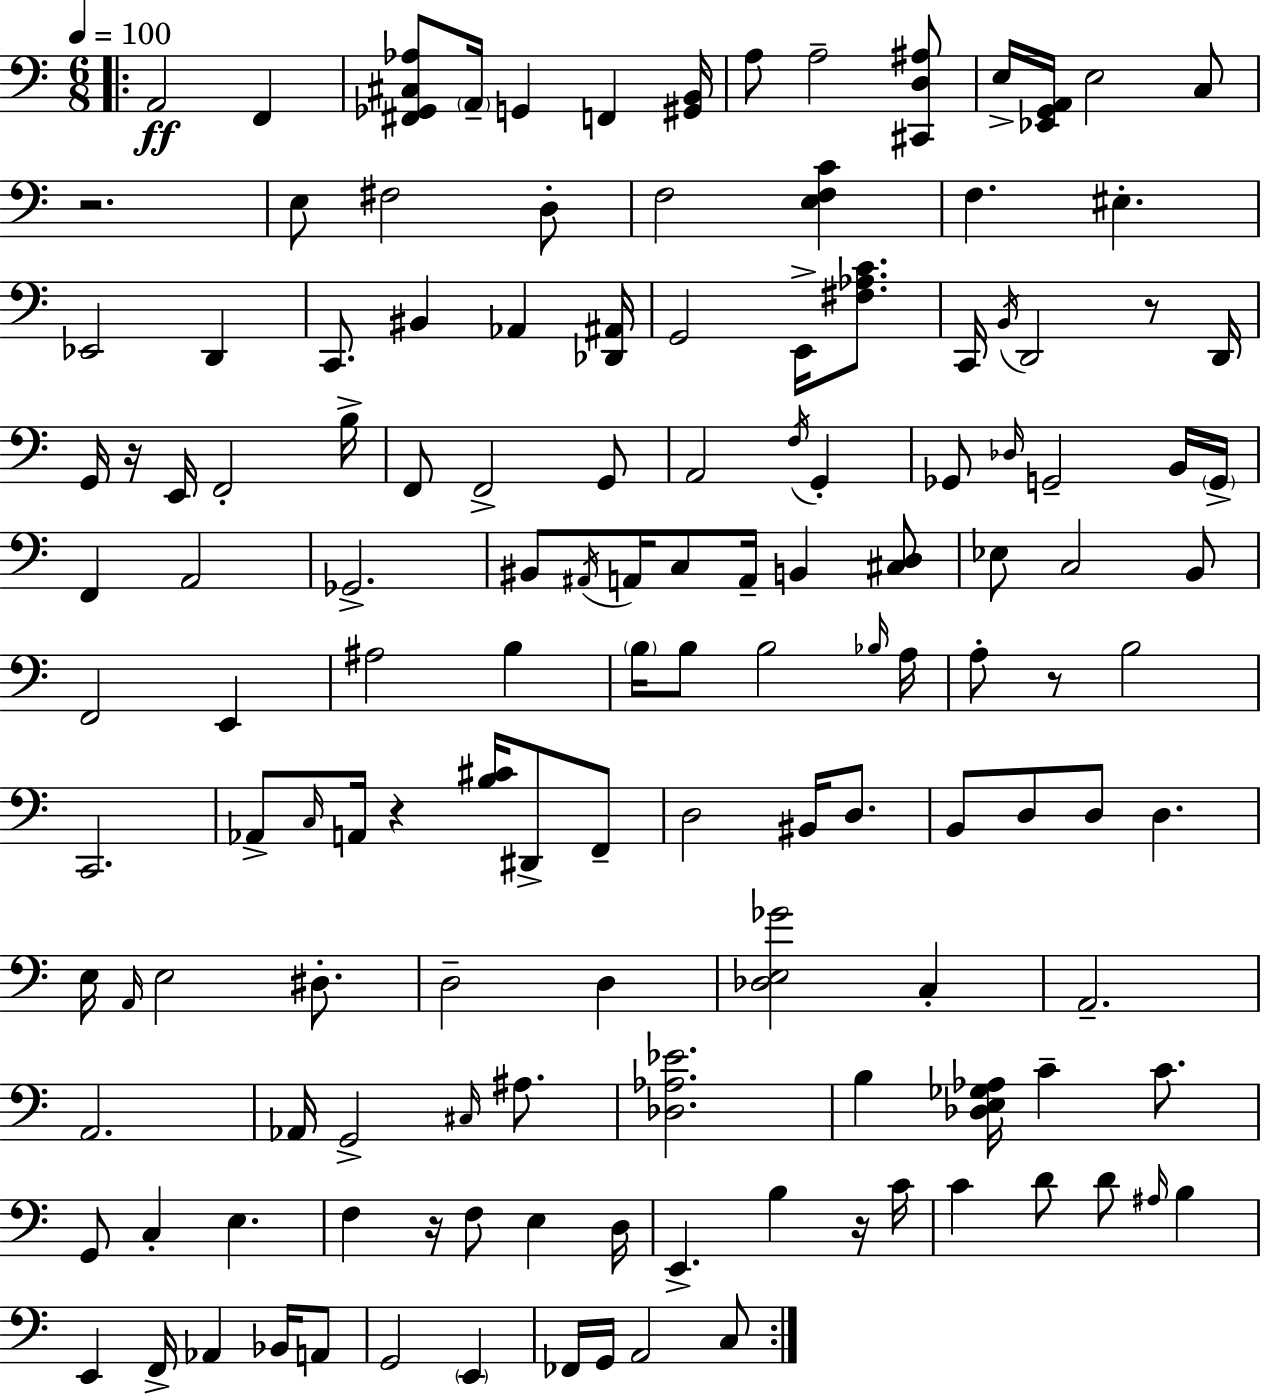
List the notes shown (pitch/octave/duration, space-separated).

A2/h F2/q [F#2,Gb2,C#3,Ab3]/e A2/s G2/q F2/q [G#2,B2]/s A3/e A3/h [C#2,D3,A#3]/e E3/s [Eb2,G2,A2]/s E3/h C3/e R/h. E3/e F#3/h D3/e F3/h [E3,F3,C4]/q F3/q. E#3/q. Eb2/h D2/q C2/e. B#2/q Ab2/q [Db2,A#2]/s G2/h E2/s [F#3,Ab3,C4]/e. C2/s {B2/s} D2/h R/e D2/s G2/s R/s E2/s F2/h B3/s F2/e F2/h G2/e A2/h {F3/s} G2/q Gb2/e {Db3/s} G2/h B2/s G2/s F2/q A2/h Gb2/h. B#2/e {A#2/s} A2/s C3/e A2/s B2/q [C#3,D3]/e Eb3/e C3/h B2/e F2/h E2/q A#3/h B3/q B3/s B3/e B3/h {Bb3/s} A3/s A3/e R/e B3/h C2/h. Ab2/e {C3/s} A2/s R/q [B3,C#4]/s D#2/e F2/e D3/h B#2/s D3/e. B2/e D3/e D3/e D3/q. E3/s {A2/s} E3/h D#3/e. D3/h D3/q [Db3,E3,Gb4]/h C3/q A2/h. A2/h. Ab2/s G2/h {C#3/s} A#3/e. [Db3,Ab3,Eb4]/h. B3/q [Db3,E3,Gb3,Ab3]/s C4/q C4/e. G2/e C3/q E3/q. F3/q R/s F3/e E3/q D3/s E2/q. B3/q R/s C4/s C4/q D4/e D4/e {A#3/s} B3/q E2/q F2/s Ab2/q Bb2/s A2/e G2/h E2/q Fb2/s G2/s A2/h C3/e